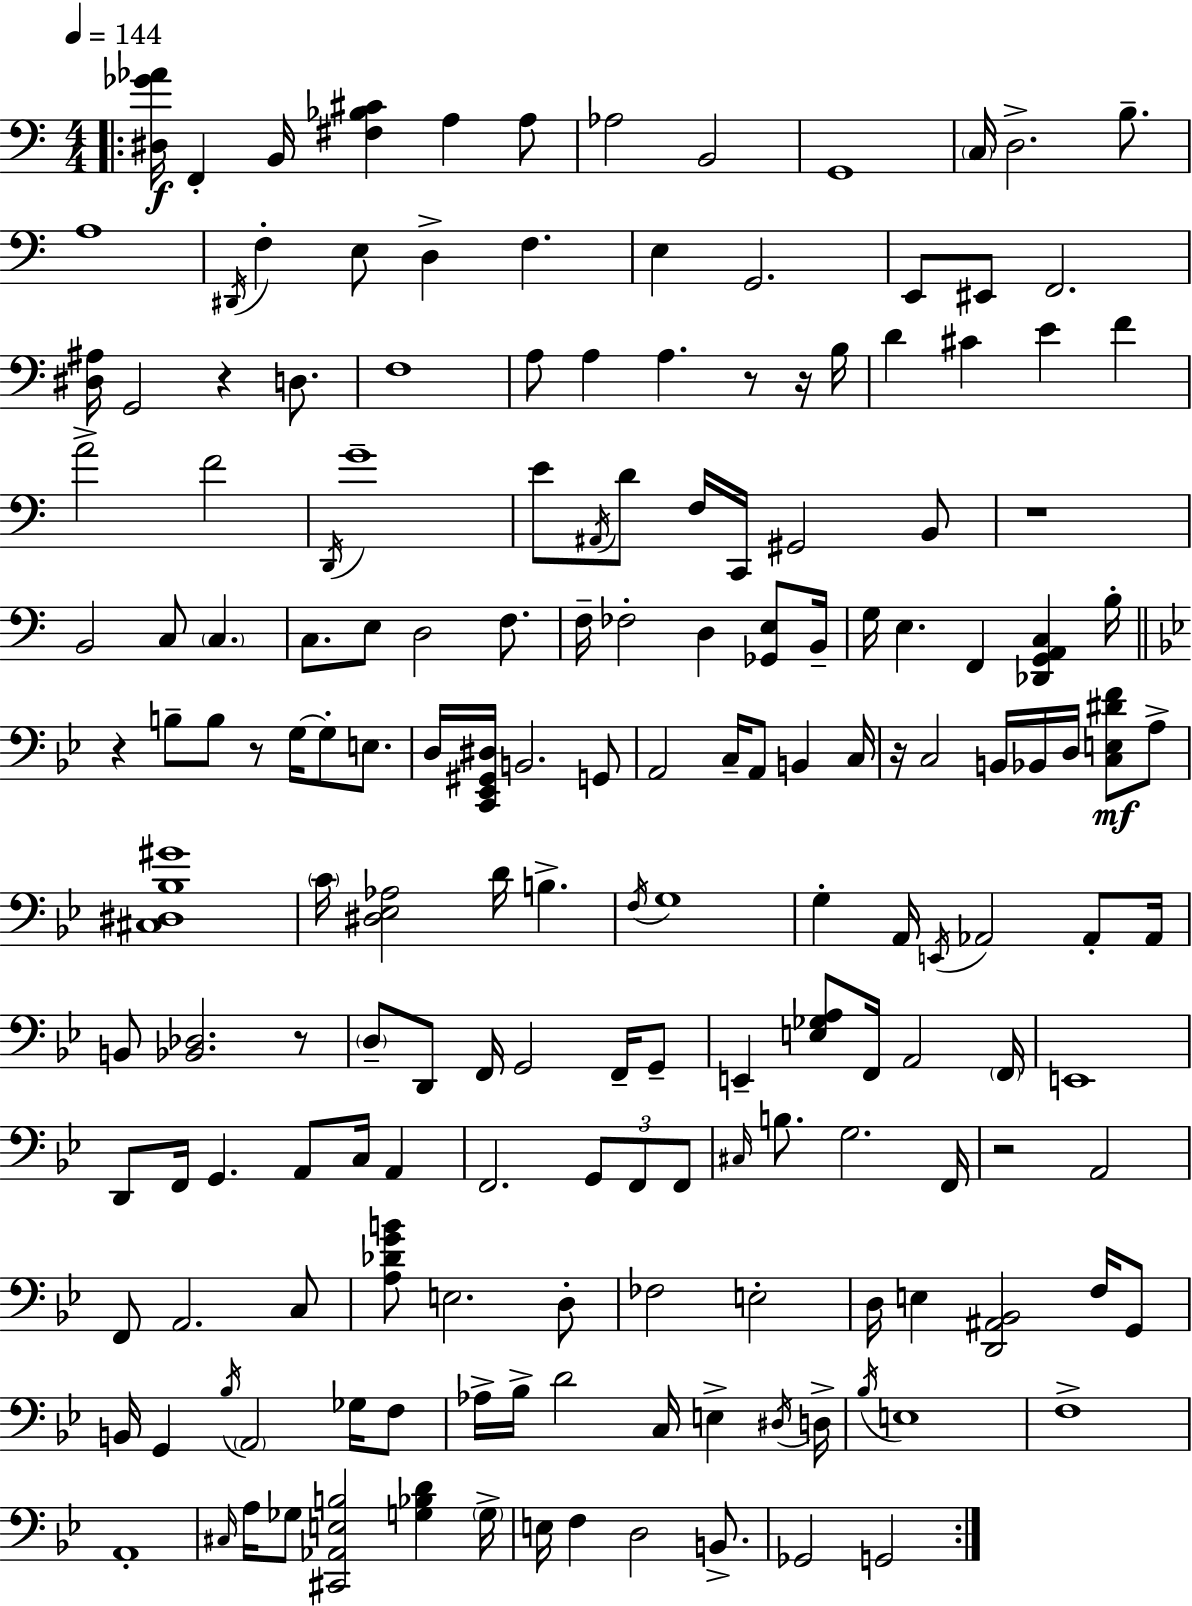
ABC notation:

X:1
T:
M:4/4
L:1/8
Q:1/4=144
K:C clef=bass
|: !f![^D,_G_A]/2 .F,,2 B,,/2 [^F,_B,^C]2 =A,2 =A, | _A,4 B,,4 | G,,8 | C,/2 !accent!D,6 !tenuto!B,3/2 |
A,8 | {/^D,,/2} .F,2 E, !accent!=D,2 F,3 | E,2 G,,6 | E,, ^E,, F,,6 |
[^D,^A,]/2 G,,4 z2 =D,3/2 | F,8 | A, A,2 A,3 z z/2 B,/2 | D2 ^C2 E2 F2 |
!accent!A4 F4 | {/D,,/2} !tenuto!G8 | E {/^A,,/2} D F,/2 C,,/2 ^G,,4 B,, | z8 |
B,,4 C, C,3 | C,3/2 E, D,4 F,3/2 | !tenuto!F,/2 ._F,4 D,2 [_G,,E,] !tenuto!B,,/2 | G,/2 E,3 F,,2 [_D,,G,,A,,C,]2 .B,/2 ||
K:Gm clef=bass
z2 !tenuto!=B, =B, z G,/2- .G, =E,3/2 | D,/2 [C,,E,,^G,,^D,]/2 =B,,6 =G,, | A,,4 !tenuto!C,/2 A,, =B,,2 C,/2 | z/2 C,4 =B,,/2 _B,,/2 D,/2 !mf![C,=E,^DF] !accent!A, |
[^C,^D,B,^G]8 | C/2 [^D,E,_A,]4 =D/2 !accent!=B,3 | {/F,/2} G,8 | .G,2 A,,/2 {/=E,,/2} _A,,4 ._A,, _A,,/2 |
=B,, [_B,,_D,]6 z | !tenuto!D, D,, F,,/2 G,,4 !tenuto!F,,/2 !tenuto!G,, | !tenuto!=E,,2 [=E,_G,A,] F,,/2 A,,4 F,,/2 | =E,,8 |
D,, F,,/2 G,,3 A,, C,/2 A,,2 | F,,6 (3G,, F,, F,, | {^C,/2} =B,3/2 G,6 F,,/2 | z4 A,,4 |
F,, A,,6 C, | [A,_DG=B] =E,6 .=D, | _F,4 .=E,4 | D,/2 =E,2 [D,,^A,,B,,]4 F,/2 G,, |
=B,,/2 G,,2 {/_B,/2} A,,4 _G,/2 F, | !accent!_A,/2 !accent!B,/2 D4 C,/2 !accent!=E,2 {/^D,/2} !accent!=D,/2 | {/B,/2} =E,8 | !accent!F,8 |
.A,,8 | {^C,/2} A,/2 _G, [^C,,_A,,=E,=B,]4 [=G,_B,D]2 !accent!=G,/2 | =E,/2 F,2 D,4 !accent!=B,,3/2 | _G,,4 =G,,4 :|